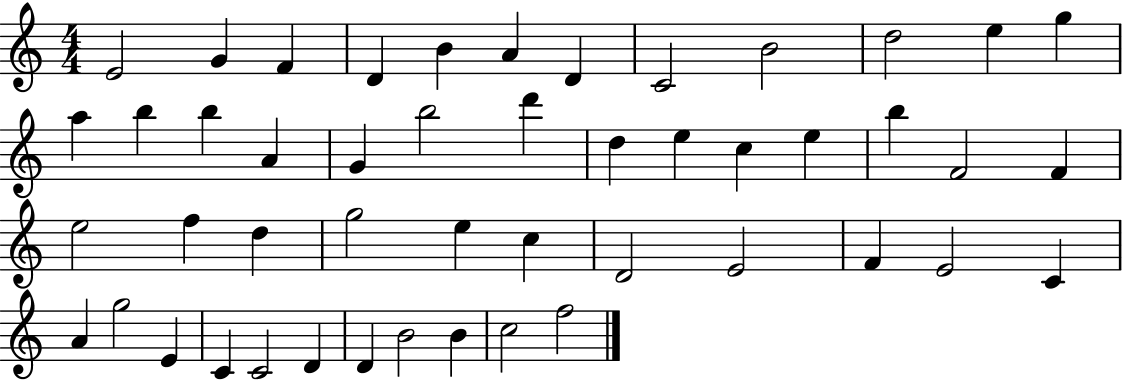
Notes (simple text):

E4/h G4/q F4/q D4/q B4/q A4/q D4/q C4/h B4/h D5/h E5/q G5/q A5/q B5/q B5/q A4/q G4/q B5/h D6/q D5/q E5/q C5/q E5/q B5/q F4/h F4/q E5/h F5/q D5/q G5/h E5/q C5/q D4/h E4/h F4/q E4/h C4/q A4/q G5/h E4/q C4/q C4/h D4/q D4/q B4/h B4/q C5/h F5/h